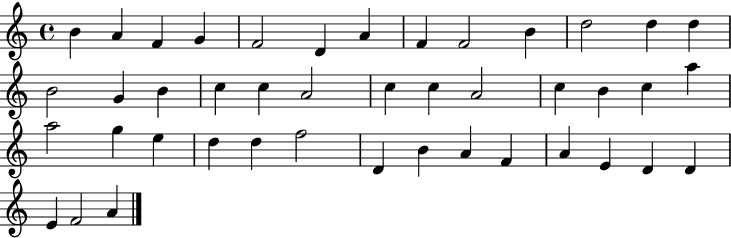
B4/q A4/q F4/q G4/q F4/h D4/q A4/q F4/q F4/h B4/q D5/h D5/q D5/q B4/h G4/q B4/q C5/q C5/q A4/h C5/q C5/q A4/h C5/q B4/q C5/q A5/q A5/h G5/q E5/q D5/q D5/q F5/h D4/q B4/q A4/q F4/q A4/q E4/q D4/q D4/q E4/q F4/h A4/q